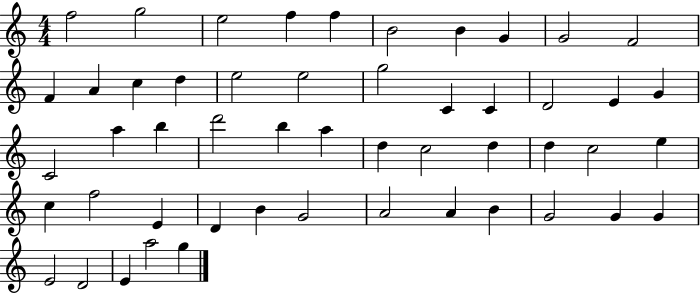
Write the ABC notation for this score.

X:1
T:
M:4/4
L:1/8
K:C
f4 g4 | e4 f2 f2 | B4 B2 G2 | G4 F4 |
F2 A2 c2 d2 | e4 e4 | g4 C2 C2 | D4 E2 G2 |
C4 a2 b2 | d'4 b2 a2 | d2 c4 d2 | d2 c4 e2 |
c2 f4 E2 | D2 B2 G4 | A4 A2 B2 | G4 G2 G2 |
E4 D4 | E2 a4 g2 |]